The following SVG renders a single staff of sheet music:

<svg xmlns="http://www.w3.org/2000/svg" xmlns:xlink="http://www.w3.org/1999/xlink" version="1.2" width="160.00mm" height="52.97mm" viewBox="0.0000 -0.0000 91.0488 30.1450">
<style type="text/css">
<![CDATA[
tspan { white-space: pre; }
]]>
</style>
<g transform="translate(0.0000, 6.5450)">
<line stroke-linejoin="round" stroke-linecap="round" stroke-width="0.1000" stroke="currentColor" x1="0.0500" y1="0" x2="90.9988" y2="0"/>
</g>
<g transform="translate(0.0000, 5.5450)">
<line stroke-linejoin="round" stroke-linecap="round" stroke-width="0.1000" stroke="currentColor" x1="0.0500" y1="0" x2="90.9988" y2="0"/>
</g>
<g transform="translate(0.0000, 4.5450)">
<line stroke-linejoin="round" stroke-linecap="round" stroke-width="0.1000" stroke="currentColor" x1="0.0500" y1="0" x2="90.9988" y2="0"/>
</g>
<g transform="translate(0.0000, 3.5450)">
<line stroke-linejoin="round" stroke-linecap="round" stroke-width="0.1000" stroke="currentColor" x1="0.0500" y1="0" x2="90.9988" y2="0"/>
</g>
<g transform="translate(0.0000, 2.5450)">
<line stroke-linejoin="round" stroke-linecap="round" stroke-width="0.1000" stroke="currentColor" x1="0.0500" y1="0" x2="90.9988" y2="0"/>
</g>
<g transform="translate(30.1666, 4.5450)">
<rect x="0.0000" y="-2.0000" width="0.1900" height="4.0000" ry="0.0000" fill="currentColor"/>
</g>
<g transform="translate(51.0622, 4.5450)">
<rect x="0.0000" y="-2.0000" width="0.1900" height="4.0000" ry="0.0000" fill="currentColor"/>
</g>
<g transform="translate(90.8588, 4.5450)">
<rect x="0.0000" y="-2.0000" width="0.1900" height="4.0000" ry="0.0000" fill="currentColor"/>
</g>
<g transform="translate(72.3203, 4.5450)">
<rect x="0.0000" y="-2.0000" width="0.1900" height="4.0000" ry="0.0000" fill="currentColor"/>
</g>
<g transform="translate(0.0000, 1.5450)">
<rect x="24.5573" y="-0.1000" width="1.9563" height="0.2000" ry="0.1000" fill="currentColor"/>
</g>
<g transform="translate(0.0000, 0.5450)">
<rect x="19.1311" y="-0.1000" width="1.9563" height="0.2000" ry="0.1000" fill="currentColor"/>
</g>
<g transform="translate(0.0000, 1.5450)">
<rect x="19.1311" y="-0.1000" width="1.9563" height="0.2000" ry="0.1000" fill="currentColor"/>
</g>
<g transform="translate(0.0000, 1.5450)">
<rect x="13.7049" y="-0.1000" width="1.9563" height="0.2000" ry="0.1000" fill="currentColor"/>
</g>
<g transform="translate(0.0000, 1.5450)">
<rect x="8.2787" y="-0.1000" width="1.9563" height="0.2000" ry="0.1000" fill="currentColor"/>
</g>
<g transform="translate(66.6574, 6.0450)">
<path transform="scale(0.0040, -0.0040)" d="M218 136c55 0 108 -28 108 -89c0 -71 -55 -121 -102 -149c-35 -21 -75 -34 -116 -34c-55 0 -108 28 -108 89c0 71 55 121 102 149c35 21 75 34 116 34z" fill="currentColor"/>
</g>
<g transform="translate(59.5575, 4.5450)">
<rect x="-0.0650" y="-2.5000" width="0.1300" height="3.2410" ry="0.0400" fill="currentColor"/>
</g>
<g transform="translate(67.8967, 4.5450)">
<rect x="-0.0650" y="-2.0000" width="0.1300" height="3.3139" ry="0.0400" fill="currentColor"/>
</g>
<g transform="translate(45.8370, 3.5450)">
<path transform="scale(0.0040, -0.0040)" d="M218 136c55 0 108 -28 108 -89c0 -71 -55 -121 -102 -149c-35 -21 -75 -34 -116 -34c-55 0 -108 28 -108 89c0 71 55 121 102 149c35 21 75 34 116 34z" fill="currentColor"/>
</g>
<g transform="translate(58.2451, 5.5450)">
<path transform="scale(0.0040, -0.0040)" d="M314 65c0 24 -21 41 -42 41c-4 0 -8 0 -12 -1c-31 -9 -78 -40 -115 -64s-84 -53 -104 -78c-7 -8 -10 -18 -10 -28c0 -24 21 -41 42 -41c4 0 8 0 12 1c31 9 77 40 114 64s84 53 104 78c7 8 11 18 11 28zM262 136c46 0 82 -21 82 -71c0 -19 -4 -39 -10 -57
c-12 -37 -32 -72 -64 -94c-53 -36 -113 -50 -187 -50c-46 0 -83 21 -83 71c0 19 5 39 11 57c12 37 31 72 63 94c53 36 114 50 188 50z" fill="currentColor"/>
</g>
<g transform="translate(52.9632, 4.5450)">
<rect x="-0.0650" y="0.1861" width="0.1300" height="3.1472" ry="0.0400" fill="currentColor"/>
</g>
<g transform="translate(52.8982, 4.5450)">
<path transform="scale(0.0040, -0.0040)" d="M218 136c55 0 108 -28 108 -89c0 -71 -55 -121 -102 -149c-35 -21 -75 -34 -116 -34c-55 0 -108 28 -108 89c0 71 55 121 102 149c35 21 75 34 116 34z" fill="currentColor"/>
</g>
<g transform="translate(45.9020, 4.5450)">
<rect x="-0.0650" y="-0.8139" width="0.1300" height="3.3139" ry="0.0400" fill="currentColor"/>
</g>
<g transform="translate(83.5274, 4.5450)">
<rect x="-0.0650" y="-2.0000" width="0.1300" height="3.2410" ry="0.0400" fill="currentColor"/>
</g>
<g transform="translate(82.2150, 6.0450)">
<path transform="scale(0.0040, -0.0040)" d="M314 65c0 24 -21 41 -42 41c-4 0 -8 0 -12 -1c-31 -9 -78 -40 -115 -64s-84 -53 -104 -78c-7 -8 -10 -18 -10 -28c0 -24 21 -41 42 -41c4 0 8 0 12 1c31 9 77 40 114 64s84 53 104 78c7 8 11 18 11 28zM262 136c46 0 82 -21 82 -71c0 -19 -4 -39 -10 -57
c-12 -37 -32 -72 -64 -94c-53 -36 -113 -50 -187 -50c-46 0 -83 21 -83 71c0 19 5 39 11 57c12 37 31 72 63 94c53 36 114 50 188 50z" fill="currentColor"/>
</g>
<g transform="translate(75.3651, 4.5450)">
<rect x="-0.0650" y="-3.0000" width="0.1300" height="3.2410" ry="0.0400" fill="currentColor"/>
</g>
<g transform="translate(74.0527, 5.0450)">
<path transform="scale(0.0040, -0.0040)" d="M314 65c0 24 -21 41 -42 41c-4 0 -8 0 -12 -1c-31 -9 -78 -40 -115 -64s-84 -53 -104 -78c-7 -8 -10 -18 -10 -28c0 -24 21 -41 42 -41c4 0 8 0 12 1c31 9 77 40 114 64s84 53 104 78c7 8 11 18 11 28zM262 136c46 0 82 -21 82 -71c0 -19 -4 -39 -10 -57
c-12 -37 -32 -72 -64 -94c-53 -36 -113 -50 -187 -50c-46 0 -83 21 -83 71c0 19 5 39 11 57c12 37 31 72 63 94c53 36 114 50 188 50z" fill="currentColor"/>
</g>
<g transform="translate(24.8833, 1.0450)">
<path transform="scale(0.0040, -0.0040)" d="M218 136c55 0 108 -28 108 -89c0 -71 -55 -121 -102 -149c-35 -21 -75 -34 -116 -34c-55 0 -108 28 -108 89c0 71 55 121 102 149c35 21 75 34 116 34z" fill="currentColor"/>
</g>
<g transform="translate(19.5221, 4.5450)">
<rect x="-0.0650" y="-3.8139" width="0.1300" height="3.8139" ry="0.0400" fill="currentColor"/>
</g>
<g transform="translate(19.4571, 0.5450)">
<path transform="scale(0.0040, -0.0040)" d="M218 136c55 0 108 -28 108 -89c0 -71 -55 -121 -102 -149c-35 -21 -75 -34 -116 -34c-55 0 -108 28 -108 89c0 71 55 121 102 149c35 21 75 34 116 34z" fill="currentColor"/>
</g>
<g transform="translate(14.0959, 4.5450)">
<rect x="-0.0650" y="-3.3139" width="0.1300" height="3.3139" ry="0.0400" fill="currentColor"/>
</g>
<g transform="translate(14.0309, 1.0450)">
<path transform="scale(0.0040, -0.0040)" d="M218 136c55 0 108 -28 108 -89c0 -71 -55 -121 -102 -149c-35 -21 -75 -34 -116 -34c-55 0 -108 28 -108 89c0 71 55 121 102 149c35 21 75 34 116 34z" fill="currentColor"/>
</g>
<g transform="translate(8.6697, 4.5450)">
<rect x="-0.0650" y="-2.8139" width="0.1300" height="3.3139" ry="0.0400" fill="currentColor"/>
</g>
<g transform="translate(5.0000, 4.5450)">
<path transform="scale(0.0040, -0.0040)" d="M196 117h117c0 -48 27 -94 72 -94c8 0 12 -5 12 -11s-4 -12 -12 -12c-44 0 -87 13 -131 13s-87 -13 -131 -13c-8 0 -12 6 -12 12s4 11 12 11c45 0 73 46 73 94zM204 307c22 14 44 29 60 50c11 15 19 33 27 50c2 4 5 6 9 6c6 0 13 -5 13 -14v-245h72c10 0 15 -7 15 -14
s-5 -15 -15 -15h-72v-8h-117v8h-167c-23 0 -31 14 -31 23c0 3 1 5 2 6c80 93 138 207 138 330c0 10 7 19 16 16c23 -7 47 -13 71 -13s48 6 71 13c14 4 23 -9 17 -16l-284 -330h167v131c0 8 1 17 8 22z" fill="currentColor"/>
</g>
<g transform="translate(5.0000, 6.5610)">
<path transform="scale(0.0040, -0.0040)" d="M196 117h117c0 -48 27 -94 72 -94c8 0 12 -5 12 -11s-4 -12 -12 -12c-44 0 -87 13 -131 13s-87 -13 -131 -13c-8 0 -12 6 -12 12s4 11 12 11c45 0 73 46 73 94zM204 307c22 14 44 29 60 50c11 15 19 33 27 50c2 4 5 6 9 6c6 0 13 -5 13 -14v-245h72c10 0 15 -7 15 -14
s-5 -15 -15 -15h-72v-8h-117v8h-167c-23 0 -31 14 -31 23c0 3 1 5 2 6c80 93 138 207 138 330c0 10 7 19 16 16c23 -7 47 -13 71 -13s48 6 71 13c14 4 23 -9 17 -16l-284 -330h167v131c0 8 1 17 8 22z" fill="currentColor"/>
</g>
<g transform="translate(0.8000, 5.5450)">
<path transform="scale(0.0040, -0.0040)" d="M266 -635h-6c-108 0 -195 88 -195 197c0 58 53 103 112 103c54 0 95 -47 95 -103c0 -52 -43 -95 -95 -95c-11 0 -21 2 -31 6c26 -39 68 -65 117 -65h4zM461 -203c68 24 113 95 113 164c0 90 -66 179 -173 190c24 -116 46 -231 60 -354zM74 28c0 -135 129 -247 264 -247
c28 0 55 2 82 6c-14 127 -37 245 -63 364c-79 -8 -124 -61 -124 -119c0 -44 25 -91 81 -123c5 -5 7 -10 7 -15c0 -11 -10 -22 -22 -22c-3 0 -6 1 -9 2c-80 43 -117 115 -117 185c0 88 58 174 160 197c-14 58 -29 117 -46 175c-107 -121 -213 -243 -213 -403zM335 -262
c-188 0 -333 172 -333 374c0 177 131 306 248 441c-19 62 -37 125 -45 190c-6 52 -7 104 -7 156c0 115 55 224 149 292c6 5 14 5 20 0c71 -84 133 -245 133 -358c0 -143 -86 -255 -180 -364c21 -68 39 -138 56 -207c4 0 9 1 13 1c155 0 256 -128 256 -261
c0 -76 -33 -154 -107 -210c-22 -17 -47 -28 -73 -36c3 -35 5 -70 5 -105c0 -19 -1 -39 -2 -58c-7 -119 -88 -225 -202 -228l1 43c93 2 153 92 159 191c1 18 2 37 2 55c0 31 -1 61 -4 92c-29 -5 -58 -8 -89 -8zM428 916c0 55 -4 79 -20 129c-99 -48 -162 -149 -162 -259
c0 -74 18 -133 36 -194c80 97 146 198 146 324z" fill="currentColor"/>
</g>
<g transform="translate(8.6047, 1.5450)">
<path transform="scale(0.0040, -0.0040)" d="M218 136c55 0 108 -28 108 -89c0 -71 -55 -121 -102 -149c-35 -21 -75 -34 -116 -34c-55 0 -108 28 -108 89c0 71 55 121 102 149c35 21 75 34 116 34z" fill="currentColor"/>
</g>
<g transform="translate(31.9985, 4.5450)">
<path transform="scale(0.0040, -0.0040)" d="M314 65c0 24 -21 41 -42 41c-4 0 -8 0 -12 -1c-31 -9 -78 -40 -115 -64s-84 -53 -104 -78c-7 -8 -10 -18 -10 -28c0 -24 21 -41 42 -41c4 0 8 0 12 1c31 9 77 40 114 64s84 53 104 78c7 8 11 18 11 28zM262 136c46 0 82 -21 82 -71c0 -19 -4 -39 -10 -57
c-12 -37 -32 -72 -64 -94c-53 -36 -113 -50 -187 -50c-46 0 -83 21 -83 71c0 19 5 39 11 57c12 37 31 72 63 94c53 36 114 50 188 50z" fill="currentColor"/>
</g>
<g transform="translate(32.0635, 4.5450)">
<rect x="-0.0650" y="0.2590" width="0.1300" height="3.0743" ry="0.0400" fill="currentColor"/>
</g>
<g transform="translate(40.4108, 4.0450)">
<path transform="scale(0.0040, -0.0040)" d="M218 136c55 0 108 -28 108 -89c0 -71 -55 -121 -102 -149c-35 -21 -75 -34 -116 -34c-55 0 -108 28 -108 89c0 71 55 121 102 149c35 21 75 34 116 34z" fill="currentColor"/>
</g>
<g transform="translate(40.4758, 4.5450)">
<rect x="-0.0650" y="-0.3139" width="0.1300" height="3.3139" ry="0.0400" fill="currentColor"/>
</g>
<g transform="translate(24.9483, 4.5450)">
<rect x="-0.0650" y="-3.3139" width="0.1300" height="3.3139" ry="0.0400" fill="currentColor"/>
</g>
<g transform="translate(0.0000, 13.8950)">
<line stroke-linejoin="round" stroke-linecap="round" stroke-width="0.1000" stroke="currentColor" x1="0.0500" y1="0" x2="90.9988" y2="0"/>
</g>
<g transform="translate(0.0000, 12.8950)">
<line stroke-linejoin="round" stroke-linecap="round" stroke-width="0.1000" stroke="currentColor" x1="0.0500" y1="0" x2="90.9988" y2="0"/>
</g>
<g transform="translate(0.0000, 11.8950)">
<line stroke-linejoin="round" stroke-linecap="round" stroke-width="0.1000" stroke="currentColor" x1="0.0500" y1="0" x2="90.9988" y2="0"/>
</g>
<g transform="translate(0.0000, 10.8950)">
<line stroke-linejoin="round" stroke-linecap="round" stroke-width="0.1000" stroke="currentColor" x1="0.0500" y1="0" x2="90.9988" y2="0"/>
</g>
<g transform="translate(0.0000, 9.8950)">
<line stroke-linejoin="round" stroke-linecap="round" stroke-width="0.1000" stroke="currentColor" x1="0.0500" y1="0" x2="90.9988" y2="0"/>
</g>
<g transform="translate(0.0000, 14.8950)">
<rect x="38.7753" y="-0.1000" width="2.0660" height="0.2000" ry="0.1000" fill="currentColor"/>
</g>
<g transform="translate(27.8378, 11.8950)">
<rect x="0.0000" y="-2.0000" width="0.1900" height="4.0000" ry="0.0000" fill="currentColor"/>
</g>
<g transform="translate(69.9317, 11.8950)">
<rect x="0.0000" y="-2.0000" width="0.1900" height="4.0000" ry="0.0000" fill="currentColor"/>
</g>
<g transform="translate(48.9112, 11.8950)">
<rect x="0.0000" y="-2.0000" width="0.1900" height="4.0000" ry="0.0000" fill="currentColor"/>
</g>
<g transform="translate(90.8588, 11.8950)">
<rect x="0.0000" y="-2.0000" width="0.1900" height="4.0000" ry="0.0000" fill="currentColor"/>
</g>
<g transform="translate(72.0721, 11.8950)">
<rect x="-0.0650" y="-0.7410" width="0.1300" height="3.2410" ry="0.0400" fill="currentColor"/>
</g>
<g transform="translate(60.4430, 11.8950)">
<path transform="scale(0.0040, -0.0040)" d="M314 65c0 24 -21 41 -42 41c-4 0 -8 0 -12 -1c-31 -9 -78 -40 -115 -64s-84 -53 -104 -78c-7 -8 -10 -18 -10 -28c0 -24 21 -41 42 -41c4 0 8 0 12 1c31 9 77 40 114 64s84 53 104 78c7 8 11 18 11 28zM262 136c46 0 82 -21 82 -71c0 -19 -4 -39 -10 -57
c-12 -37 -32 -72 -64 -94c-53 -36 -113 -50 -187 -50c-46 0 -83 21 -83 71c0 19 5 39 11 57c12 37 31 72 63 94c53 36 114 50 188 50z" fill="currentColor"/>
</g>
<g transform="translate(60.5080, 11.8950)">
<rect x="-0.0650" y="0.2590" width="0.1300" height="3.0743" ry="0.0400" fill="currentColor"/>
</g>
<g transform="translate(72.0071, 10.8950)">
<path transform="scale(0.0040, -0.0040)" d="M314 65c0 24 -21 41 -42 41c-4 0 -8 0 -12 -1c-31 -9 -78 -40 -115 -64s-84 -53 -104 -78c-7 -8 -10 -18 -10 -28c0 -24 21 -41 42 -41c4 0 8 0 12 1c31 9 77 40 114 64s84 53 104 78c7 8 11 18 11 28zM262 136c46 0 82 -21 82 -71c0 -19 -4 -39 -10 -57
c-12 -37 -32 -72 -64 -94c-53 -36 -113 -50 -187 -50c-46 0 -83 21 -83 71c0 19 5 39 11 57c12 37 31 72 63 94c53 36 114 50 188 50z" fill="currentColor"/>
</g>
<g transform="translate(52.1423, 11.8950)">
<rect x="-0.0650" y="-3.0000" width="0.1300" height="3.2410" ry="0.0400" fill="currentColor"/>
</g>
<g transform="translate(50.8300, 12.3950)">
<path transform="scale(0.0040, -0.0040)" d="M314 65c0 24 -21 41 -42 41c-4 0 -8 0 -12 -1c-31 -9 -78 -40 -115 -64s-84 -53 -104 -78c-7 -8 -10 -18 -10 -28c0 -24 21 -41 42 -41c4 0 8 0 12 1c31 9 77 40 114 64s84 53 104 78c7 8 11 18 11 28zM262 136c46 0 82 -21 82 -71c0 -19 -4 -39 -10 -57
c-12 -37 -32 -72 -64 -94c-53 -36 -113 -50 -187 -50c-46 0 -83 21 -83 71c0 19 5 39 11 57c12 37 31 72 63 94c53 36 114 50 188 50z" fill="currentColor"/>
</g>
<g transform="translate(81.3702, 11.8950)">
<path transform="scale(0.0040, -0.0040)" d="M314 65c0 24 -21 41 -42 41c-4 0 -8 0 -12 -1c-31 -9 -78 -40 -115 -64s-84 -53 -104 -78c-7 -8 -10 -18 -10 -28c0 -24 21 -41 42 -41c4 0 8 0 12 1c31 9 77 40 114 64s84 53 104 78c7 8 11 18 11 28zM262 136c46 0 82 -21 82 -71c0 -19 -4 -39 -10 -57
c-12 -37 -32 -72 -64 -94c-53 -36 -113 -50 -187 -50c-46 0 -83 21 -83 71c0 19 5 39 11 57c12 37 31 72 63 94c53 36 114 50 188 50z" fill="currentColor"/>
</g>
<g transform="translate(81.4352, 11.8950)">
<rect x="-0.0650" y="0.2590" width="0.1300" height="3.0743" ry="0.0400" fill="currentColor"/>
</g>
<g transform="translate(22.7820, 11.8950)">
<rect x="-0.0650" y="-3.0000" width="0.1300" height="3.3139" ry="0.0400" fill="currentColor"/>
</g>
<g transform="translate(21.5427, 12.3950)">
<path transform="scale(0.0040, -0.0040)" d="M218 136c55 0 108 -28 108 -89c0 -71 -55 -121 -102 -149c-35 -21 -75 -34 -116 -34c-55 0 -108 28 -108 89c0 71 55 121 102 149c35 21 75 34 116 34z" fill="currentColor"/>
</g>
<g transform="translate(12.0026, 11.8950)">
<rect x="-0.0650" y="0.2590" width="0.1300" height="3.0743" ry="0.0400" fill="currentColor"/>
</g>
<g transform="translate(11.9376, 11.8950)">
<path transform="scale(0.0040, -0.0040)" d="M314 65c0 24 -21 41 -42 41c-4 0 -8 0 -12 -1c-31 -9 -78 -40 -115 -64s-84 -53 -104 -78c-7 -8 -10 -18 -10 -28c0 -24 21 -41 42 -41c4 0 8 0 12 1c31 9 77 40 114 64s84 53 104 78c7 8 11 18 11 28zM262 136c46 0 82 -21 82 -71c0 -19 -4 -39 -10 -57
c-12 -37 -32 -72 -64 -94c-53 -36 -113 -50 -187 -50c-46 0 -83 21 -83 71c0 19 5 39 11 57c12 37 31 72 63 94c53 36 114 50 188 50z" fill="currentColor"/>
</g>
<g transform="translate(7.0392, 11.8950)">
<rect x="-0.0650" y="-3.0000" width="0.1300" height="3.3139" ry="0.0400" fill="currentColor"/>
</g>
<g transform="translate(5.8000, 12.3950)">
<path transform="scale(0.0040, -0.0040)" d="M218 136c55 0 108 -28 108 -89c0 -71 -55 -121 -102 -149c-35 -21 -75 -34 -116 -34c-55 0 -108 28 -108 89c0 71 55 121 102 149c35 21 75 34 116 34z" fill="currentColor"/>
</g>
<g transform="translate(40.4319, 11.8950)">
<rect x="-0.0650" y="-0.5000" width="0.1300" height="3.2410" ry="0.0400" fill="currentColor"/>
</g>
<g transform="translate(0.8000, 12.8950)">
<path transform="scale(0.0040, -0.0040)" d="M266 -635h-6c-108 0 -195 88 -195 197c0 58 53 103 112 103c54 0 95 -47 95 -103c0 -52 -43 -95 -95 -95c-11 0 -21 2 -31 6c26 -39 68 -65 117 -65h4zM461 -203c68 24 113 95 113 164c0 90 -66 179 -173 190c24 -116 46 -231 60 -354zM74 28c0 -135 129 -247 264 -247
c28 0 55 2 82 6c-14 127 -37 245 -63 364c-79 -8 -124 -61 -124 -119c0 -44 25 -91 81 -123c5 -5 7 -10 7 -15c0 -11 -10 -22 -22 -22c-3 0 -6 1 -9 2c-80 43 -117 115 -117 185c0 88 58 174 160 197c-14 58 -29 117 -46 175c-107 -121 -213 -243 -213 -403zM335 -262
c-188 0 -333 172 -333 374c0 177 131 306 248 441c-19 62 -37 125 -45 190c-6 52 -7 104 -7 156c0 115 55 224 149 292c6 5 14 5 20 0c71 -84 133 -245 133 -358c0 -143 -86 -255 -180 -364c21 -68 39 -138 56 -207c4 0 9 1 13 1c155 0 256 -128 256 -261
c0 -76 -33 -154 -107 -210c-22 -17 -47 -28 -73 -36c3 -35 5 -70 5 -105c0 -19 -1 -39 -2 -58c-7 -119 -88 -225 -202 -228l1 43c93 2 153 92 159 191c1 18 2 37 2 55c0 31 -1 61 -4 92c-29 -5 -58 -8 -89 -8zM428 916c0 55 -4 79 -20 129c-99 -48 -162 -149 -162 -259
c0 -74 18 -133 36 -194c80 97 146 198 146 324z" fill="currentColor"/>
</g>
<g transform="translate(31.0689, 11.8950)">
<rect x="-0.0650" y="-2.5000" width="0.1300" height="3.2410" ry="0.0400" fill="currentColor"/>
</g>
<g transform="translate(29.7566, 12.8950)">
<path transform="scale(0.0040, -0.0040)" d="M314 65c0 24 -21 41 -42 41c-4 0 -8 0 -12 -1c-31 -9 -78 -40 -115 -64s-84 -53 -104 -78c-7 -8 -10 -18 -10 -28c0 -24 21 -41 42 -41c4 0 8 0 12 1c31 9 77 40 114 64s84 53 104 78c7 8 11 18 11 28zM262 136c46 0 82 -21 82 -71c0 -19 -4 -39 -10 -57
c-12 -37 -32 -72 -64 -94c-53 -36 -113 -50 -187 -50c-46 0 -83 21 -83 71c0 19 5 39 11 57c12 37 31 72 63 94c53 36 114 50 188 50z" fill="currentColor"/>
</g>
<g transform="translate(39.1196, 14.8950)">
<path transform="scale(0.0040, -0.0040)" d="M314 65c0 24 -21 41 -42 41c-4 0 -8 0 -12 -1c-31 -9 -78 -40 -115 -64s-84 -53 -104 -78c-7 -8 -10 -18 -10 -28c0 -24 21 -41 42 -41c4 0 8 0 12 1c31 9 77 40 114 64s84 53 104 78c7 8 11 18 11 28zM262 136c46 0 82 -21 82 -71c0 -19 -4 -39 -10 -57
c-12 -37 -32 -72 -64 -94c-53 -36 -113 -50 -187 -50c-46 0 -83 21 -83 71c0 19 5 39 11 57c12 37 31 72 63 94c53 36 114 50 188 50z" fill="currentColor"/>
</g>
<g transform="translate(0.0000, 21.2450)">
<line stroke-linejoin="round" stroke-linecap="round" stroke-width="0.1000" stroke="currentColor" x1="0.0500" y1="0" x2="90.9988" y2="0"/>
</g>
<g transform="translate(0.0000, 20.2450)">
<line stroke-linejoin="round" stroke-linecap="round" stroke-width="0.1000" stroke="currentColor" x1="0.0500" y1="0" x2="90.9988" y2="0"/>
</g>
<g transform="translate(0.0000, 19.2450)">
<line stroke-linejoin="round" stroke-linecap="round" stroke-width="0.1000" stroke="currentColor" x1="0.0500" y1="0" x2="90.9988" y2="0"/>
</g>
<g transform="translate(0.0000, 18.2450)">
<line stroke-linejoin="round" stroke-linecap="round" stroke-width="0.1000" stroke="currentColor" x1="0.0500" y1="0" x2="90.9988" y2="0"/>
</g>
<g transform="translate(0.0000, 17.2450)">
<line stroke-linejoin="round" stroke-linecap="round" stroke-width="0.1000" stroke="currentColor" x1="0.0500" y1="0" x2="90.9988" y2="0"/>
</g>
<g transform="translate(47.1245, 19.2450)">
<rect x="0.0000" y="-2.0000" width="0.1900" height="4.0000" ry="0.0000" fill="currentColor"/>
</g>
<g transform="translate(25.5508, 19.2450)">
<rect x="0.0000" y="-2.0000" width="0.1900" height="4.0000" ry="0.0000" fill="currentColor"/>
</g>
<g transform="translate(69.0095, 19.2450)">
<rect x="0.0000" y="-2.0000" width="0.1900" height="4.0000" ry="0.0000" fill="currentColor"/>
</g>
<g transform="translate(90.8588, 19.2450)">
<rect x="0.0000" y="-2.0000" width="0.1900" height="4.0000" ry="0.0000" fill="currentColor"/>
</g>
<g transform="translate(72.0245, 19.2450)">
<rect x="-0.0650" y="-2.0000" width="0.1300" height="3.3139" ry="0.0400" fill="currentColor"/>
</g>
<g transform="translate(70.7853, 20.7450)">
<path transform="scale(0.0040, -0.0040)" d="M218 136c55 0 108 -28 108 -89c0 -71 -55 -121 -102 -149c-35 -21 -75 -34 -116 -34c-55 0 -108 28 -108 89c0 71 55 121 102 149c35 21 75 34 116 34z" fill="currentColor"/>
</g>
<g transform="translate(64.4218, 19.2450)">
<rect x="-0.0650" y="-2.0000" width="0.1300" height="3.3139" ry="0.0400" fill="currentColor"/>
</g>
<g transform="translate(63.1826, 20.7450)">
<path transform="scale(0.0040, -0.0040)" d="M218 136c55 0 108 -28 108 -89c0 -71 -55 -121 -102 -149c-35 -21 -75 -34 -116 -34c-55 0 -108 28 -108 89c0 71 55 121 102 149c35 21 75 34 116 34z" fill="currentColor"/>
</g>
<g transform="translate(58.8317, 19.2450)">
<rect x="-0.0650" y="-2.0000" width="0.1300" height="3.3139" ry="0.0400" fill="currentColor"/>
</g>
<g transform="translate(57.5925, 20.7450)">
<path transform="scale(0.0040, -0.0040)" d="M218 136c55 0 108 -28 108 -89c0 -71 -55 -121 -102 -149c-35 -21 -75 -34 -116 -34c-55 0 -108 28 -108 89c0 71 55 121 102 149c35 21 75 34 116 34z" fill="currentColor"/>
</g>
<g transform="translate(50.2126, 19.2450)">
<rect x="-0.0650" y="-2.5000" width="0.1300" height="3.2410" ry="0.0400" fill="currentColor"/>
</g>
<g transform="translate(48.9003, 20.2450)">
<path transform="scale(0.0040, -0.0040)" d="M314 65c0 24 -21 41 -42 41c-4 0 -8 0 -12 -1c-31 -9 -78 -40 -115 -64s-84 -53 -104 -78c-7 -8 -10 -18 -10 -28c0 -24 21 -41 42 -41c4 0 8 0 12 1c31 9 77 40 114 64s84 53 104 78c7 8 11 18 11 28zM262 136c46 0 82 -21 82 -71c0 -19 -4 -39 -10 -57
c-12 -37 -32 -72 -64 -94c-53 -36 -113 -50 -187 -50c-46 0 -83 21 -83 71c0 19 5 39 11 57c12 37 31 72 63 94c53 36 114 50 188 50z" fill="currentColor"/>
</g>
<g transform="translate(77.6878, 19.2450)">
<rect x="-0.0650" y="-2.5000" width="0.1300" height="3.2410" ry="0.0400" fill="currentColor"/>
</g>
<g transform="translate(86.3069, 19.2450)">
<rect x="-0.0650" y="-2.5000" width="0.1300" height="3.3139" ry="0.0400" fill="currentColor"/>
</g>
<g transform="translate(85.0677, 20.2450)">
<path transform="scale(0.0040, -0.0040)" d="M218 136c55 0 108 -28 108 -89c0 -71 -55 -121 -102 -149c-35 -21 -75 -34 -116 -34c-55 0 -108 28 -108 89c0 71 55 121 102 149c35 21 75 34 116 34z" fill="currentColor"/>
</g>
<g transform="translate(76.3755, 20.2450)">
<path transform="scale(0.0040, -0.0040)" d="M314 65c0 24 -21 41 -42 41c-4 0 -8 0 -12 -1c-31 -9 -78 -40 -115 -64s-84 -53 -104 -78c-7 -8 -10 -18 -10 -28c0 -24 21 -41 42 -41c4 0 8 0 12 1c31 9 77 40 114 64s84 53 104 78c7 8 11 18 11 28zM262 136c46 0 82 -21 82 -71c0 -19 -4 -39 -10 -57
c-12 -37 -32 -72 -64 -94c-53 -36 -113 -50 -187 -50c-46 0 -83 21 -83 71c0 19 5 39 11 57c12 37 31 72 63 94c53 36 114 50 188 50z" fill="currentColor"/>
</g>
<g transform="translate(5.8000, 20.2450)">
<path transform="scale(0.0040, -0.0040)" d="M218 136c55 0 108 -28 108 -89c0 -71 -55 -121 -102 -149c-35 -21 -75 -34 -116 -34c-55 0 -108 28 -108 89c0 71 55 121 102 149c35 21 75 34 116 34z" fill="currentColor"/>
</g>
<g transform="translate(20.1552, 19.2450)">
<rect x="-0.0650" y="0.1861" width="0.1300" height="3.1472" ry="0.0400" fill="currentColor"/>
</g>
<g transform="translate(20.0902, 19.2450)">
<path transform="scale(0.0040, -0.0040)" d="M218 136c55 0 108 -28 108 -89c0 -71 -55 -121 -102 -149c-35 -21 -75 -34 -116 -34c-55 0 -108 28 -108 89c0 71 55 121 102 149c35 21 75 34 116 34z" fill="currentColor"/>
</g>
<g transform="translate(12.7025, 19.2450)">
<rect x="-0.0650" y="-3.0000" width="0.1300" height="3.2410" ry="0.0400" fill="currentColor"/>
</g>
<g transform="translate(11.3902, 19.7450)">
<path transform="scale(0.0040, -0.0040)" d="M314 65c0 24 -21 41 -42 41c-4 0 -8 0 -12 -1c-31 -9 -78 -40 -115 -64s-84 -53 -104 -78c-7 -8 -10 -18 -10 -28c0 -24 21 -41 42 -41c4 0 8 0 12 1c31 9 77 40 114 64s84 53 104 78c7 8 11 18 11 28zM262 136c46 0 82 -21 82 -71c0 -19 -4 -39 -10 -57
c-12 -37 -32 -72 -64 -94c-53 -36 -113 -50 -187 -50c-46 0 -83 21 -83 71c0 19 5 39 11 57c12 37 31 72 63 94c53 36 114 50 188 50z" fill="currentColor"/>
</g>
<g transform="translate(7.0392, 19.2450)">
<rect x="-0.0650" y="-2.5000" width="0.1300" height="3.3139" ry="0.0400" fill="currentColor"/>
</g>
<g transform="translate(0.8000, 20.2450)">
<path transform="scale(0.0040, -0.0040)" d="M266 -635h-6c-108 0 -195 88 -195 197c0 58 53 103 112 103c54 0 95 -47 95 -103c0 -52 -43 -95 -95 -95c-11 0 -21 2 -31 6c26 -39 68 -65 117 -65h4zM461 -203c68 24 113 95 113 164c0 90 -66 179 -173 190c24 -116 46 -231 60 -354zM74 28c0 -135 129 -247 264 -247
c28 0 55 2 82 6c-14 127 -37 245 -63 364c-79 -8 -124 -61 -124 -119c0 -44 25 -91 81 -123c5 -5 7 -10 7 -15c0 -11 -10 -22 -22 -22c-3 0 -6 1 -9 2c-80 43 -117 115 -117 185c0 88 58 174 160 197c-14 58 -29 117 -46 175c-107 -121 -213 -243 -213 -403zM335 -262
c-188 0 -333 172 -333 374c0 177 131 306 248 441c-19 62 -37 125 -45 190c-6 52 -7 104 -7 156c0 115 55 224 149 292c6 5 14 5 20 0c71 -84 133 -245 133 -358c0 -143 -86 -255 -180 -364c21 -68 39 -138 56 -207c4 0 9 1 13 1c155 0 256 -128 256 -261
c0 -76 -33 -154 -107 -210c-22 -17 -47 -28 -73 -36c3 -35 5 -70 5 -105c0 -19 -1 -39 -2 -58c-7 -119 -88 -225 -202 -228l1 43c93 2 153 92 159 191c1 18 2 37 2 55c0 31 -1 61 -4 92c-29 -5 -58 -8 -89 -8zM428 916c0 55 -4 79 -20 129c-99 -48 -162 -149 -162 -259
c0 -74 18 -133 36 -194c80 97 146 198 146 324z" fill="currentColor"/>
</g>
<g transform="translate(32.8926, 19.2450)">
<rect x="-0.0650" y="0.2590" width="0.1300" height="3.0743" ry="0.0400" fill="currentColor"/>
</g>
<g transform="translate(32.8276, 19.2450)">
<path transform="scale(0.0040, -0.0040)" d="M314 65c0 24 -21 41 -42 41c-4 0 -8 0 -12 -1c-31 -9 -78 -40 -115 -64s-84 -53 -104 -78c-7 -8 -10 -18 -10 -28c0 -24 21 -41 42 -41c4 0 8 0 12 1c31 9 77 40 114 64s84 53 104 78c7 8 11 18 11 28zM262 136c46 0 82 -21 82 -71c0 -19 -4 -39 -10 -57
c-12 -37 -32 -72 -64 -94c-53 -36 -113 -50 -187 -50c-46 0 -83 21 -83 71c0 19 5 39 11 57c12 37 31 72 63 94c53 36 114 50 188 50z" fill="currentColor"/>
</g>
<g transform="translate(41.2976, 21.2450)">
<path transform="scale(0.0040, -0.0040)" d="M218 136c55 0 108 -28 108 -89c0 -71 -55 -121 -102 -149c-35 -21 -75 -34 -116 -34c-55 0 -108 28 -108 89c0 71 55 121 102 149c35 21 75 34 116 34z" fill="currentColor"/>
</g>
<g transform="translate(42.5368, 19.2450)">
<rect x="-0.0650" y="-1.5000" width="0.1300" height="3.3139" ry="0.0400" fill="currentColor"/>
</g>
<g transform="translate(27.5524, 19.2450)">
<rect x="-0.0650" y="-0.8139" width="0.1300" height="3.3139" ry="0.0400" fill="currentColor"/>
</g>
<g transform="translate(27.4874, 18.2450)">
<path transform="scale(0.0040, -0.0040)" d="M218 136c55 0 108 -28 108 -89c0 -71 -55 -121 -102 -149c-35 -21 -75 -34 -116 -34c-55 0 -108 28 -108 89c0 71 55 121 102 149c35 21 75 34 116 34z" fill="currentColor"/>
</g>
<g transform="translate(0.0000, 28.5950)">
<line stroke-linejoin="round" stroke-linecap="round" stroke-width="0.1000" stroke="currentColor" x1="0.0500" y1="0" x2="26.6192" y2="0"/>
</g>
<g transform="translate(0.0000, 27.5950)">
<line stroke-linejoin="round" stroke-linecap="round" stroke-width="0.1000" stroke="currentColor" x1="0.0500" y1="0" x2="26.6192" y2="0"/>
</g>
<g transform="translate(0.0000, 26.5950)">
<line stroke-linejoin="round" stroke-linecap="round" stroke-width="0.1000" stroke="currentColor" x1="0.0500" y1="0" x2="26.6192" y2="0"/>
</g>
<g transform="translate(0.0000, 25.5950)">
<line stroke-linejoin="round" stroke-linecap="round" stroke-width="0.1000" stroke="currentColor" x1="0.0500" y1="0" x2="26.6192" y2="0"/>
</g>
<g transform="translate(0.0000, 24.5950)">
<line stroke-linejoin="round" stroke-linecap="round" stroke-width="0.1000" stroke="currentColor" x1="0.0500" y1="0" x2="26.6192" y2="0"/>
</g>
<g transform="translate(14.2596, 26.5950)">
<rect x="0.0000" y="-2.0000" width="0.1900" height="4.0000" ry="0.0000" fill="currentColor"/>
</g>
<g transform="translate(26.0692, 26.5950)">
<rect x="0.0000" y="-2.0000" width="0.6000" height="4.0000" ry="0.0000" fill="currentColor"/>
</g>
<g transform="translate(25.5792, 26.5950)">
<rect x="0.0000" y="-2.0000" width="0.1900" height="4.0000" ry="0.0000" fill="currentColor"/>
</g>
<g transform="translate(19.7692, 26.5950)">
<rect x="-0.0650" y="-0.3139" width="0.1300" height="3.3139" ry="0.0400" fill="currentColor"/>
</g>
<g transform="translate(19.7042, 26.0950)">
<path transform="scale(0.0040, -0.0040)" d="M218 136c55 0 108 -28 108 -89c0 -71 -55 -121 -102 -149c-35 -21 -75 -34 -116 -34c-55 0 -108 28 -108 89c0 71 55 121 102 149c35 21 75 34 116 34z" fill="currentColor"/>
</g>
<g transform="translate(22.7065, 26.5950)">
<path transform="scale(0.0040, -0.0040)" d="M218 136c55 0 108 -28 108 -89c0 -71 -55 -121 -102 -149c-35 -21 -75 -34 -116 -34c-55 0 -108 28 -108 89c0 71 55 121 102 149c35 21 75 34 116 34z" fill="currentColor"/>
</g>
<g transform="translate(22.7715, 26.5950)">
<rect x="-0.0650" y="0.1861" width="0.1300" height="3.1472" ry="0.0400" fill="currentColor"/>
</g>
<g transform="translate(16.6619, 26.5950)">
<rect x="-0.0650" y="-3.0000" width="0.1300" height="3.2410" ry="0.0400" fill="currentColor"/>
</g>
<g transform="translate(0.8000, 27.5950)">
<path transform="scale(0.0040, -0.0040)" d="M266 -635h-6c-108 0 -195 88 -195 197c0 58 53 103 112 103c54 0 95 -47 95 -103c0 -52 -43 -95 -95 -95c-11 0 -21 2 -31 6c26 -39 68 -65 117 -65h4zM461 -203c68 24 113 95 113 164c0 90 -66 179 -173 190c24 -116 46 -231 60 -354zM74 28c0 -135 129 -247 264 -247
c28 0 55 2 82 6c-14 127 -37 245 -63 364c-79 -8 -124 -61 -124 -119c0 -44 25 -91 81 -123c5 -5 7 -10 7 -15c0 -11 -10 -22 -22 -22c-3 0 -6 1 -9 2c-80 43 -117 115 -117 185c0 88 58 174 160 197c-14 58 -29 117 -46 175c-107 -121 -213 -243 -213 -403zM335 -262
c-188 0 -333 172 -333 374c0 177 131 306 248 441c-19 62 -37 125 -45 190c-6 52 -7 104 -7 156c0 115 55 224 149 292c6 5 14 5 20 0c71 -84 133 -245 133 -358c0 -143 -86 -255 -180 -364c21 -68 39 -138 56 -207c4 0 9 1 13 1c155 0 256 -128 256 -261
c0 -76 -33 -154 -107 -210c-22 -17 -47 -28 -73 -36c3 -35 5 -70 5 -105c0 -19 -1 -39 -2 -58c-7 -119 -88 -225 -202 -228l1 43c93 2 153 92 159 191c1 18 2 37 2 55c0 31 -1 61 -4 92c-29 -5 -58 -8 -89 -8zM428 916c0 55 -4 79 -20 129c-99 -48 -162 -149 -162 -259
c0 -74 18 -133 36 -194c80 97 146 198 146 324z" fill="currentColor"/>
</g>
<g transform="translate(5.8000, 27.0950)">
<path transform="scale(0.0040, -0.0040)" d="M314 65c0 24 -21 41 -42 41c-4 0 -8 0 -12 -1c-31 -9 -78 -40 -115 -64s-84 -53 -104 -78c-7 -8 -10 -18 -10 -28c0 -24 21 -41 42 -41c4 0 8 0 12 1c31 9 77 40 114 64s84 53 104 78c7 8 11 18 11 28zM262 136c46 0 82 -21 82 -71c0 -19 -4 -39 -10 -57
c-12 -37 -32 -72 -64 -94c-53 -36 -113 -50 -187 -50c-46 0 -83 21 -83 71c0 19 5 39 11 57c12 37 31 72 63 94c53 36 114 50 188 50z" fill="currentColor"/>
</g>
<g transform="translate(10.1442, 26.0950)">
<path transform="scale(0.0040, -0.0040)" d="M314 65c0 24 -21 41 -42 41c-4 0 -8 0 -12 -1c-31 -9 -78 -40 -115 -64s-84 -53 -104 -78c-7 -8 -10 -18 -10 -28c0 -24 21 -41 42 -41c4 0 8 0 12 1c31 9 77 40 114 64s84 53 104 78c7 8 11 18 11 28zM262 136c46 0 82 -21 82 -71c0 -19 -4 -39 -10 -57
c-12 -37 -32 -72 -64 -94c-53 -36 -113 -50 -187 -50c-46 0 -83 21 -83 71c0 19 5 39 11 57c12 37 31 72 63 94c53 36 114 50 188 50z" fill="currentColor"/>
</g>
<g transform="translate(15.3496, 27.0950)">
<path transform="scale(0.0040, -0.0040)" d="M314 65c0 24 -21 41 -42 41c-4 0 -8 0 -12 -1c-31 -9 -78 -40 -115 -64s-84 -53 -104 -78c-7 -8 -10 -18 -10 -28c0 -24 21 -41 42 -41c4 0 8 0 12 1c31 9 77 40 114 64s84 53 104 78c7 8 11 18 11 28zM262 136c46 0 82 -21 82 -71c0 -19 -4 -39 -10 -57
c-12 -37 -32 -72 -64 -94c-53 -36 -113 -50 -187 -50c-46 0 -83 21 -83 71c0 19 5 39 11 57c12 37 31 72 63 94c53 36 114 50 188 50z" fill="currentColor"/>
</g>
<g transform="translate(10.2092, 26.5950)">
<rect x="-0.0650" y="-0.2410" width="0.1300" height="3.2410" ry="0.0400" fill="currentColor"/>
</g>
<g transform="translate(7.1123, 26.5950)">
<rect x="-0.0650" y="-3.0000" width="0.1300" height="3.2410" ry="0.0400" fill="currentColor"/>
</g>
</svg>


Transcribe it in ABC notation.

X:1
T:
M:4/4
L:1/8
K:C
a2 b2 c'2 b2 | B4 c2 d2 | B2 G4 F2 | A4 F4 |
A2 B4 A2 | G4 C4 | A4 B4 | d4 B4 |
G2 A4 B2 | d2 B4 E2 | G4 F2 F2 | F2 G4 G2 |
A4 c4 | A4 c2 B2 |]